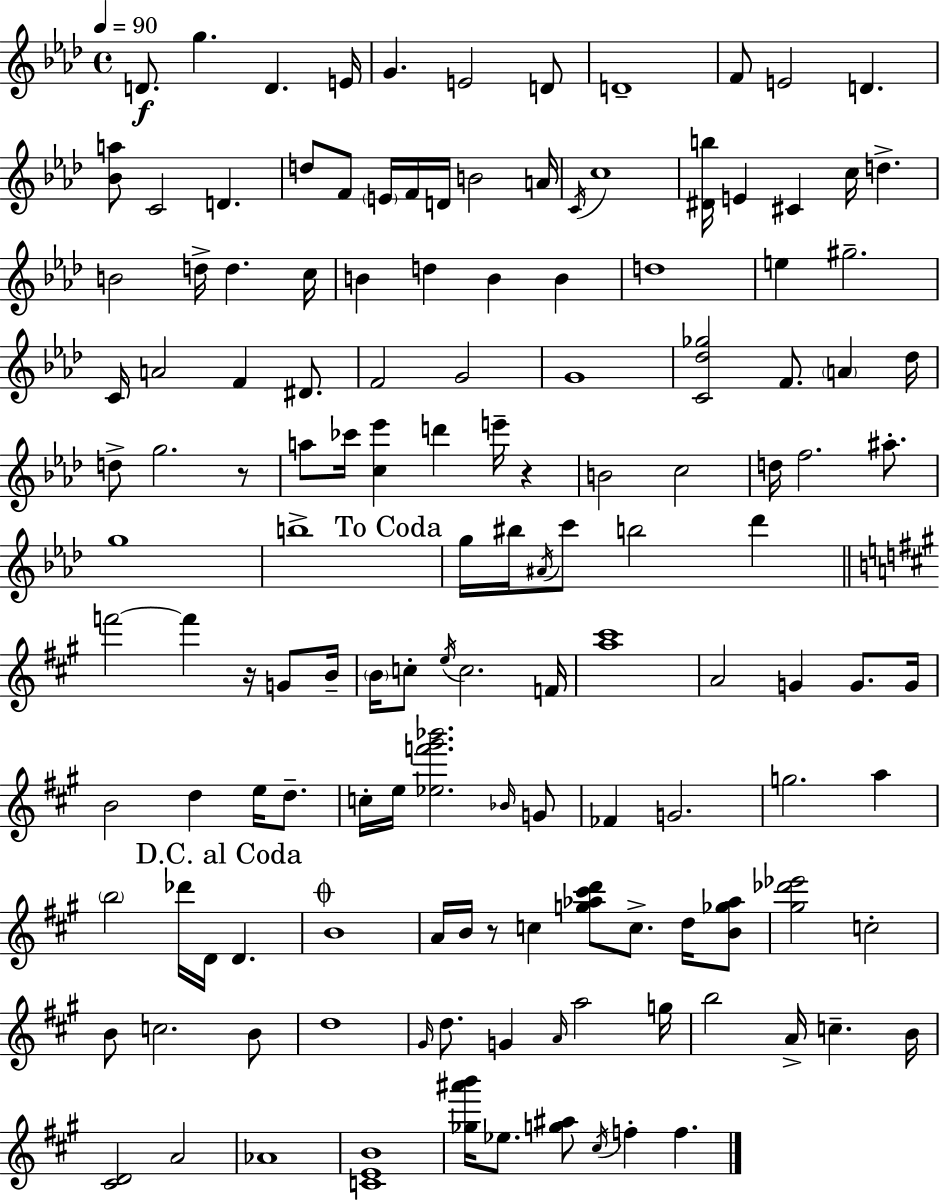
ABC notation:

X:1
T:
M:C
L:1/8
Q:1/4=90
K:Fm
!f!=D3/2 g3 =D3 =E/2 | G3 =E4 =D | !tenuto!=D8 | F =E4 =D3 |
[B=a] C4 =D3 | =d F =E/2 F/2 =D/2 =B4 =A/2 | {/C/2} c8 | [^D=b]/2 =E2 ^C2 =c/2 !accent!=d3 |
=B4 !accent!=d/2 =d3 c/2 | =B2 =d2 =B2 =B2 | =d8 | =e2 !tenuto!^g6 |
C/2 =A4 F2 ^D3/2 | F4 G4 | G8 | [Cd_g]4 F3/2 =A2 d/2 |
!accent!=d g6 z | =a _c'/2 [=ce']2 =d'2 !tenuto!=e'/2 z2 | =B4 c4 | =d/2 f6 .^a3/2 |
g8 | !accent!=b8 "^To Coda"| g/2 ^b/2 {/^A/2} c' =b4 d'2 ||
K:A
=f'4- =f'2 z/2 =G !tenuto!B/2 | B/2 .=c {/e/2} =c6 =F/2 | [ac']8 | A4 =G2 =G3/2 =G/2 |
B4 d2 e/2 !tenuto!d3/2 | .=c/2 e/2 [_e=f'g'_b']6 {_B/2} =G | _F2 =G6 | =g6 a2 |
b4 _d'/2 =D/2 =D3 "^D.C. al Coda"| !coda!B8 | A/2 B/2 z =c2 [=g_a^c'd'] !accent!=c3/2 d/2 [B_g_a] | [g_d'_e']4 .=c4 |
B =c6 B | d8 | {G/2} d3/2 =G2 {A/2} a4 =g/2 | b4 !accent!A/2 !tenuto!=c3 B/2 |
[CD]4 A4 | _A8 | [=CEB]8 | [_g^a'b']/2 _e3/2 [=g^a] {/c/2} .=f2 =f3 |]